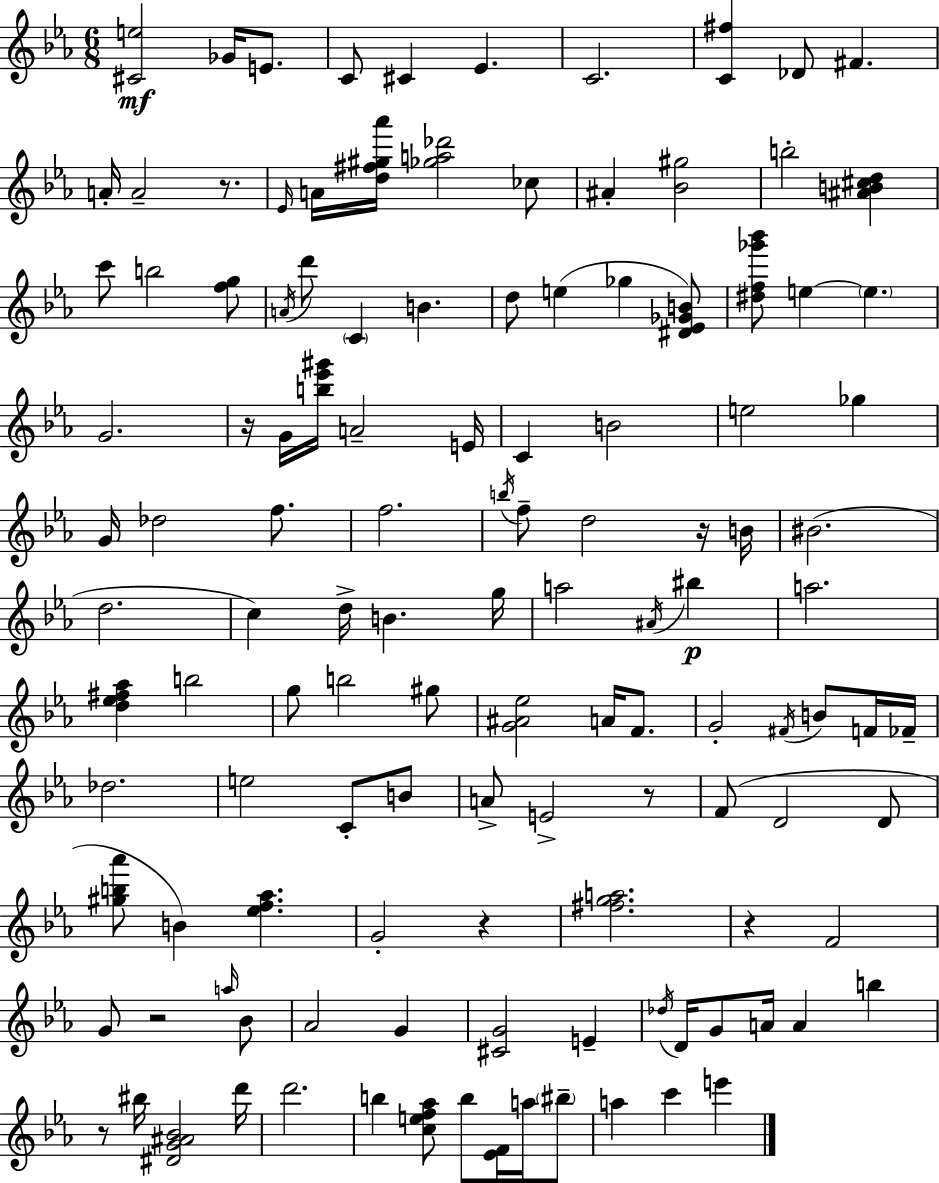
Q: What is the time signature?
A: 6/8